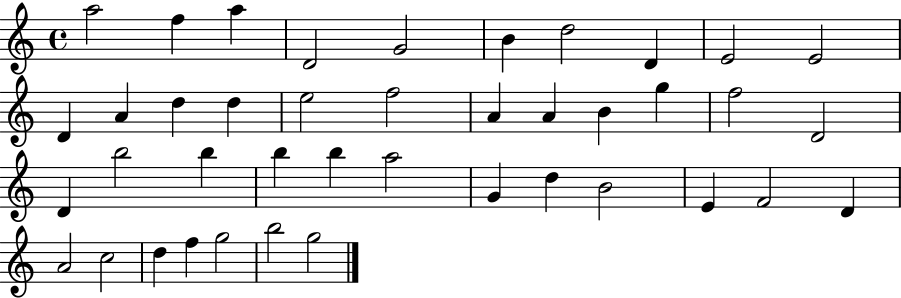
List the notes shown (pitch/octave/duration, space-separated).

A5/h F5/q A5/q D4/h G4/h B4/q D5/h D4/q E4/h E4/h D4/q A4/q D5/q D5/q E5/h F5/h A4/q A4/q B4/q G5/q F5/h D4/h D4/q B5/h B5/q B5/q B5/q A5/h G4/q D5/q B4/h E4/q F4/h D4/q A4/h C5/h D5/q F5/q G5/h B5/h G5/h